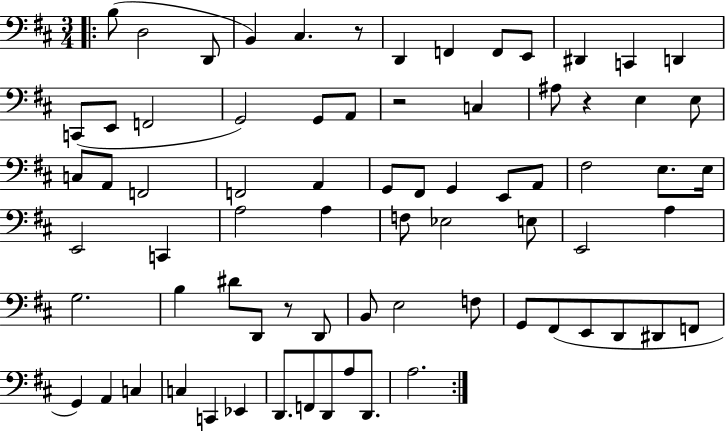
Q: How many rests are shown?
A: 4